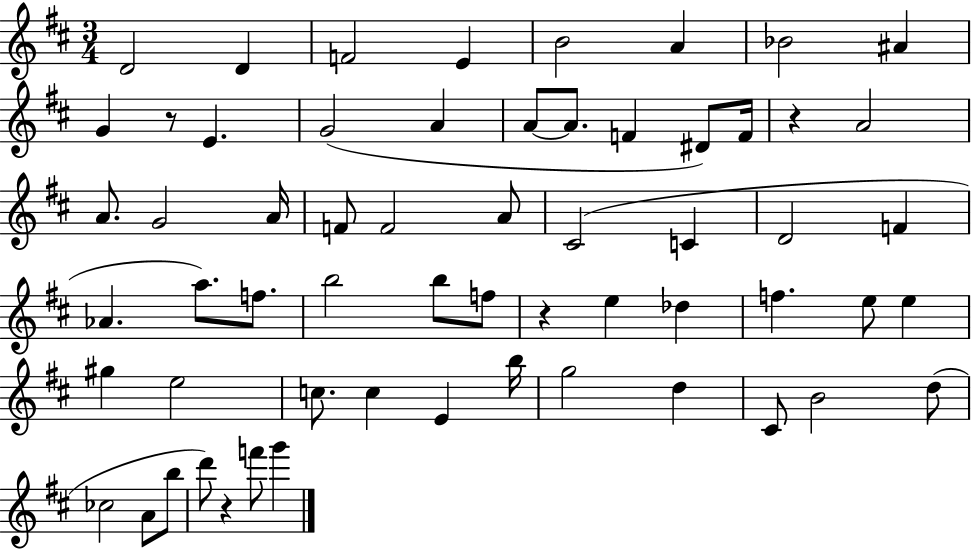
{
  \clef treble
  \numericTimeSignature
  \time 3/4
  \key d \major
  d'2 d'4 | f'2 e'4 | b'2 a'4 | bes'2 ais'4 | \break g'4 r8 e'4. | g'2( a'4 | a'8~ a'8. f'4 dis'8) f'16 | r4 a'2 | \break a'8. g'2 a'16 | f'8 f'2 a'8 | cis'2( c'4 | d'2 f'4 | \break aes'4. a''8.) f''8. | b''2 b''8 f''8 | r4 e''4 des''4 | f''4. e''8 e''4 | \break gis''4 e''2 | c''8. c''4 e'4 b''16 | g''2 d''4 | cis'8 b'2 d''8( | \break ces''2 a'8 b''8 | d'''8) r4 f'''8 g'''4 | \bar "|."
}